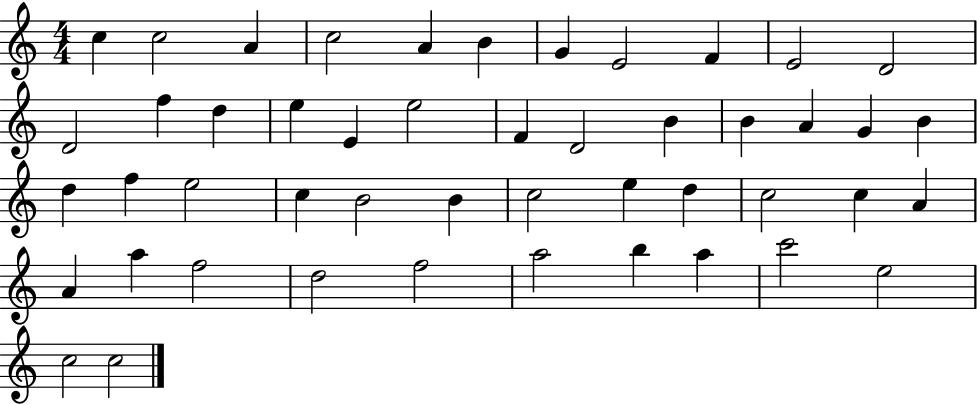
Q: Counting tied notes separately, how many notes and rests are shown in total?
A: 48